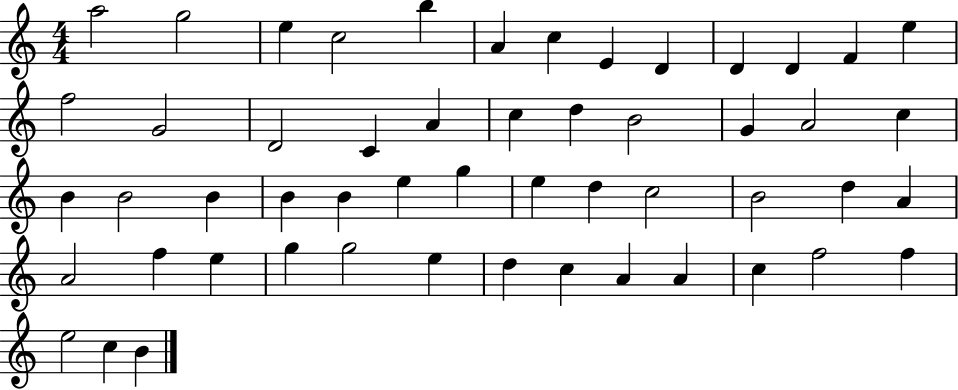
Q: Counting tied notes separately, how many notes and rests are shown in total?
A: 53